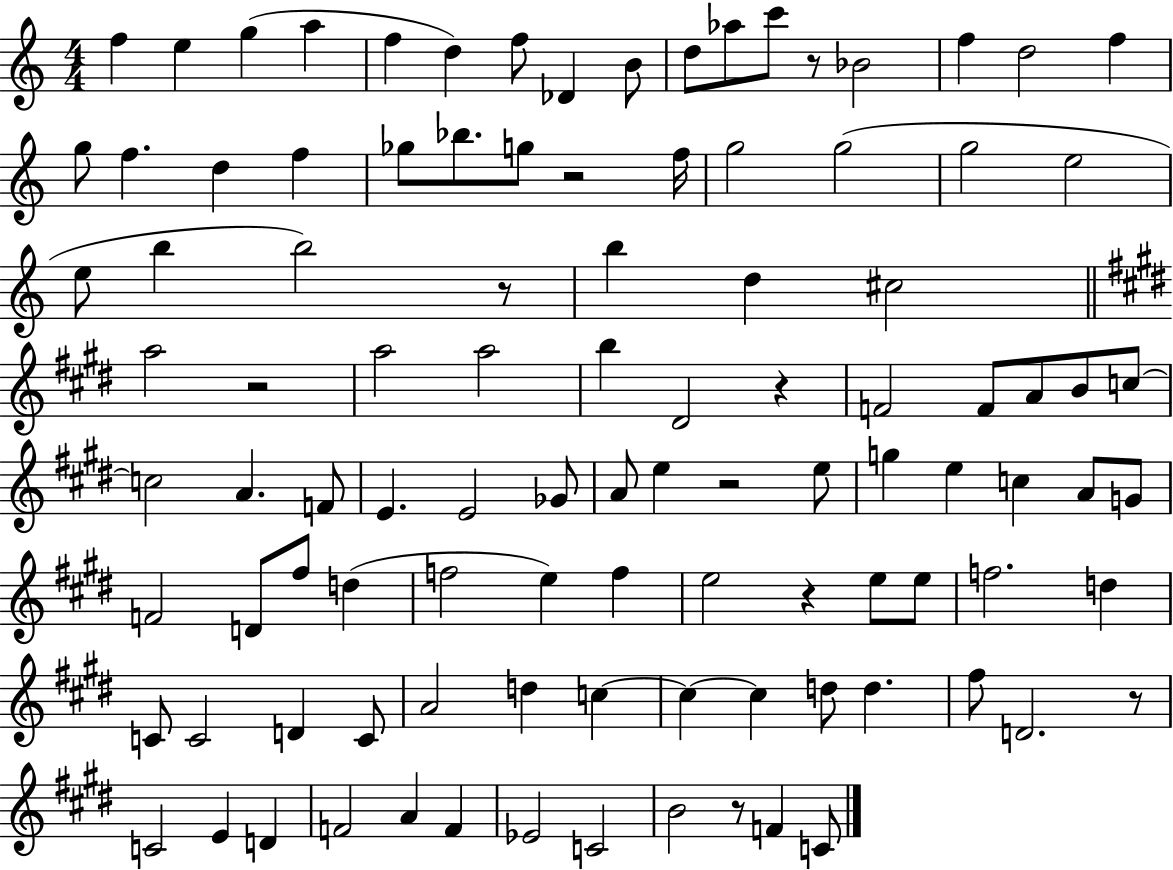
F5/q E5/q G5/q A5/q F5/q D5/q F5/e Db4/q B4/e D5/e Ab5/e C6/e R/e Bb4/h F5/q D5/h F5/q G5/e F5/q. D5/q F5/q Gb5/e Bb5/e. G5/e R/h F5/s G5/h G5/h G5/h E5/h E5/e B5/q B5/h R/e B5/q D5/q C#5/h A5/h R/h A5/h A5/h B5/q D#4/h R/q F4/h F4/e A4/e B4/e C5/e C5/h A4/q. F4/e E4/q. E4/h Gb4/e A4/e E5/q R/h E5/e G5/q E5/q C5/q A4/e G4/e F4/h D4/e F#5/e D5/q F5/h E5/q F5/q E5/h R/q E5/e E5/e F5/h. D5/q C4/e C4/h D4/q C4/e A4/h D5/q C5/q C5/q C5/q D5/e D5/q. F#5/e D4/h. R/e C4/h E4/q D4/q F4/h A4/q F4/q Eb4/h C4/h B4/h R/e F4/q C4/e